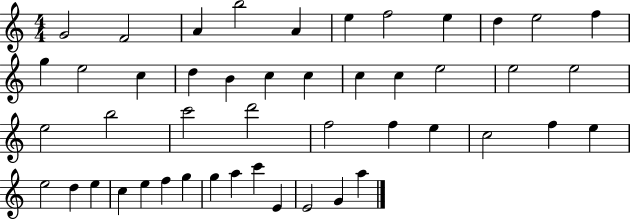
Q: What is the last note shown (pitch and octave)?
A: A5